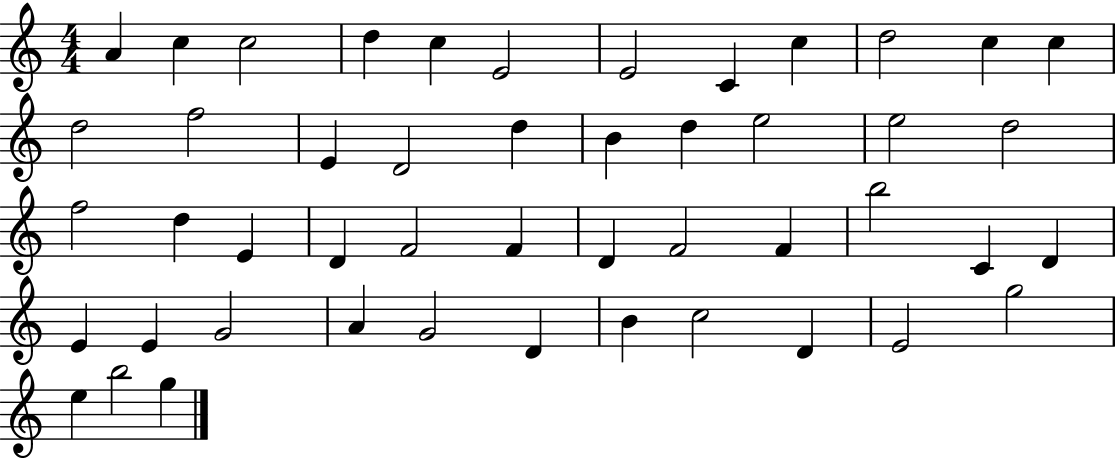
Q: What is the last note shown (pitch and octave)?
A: G5